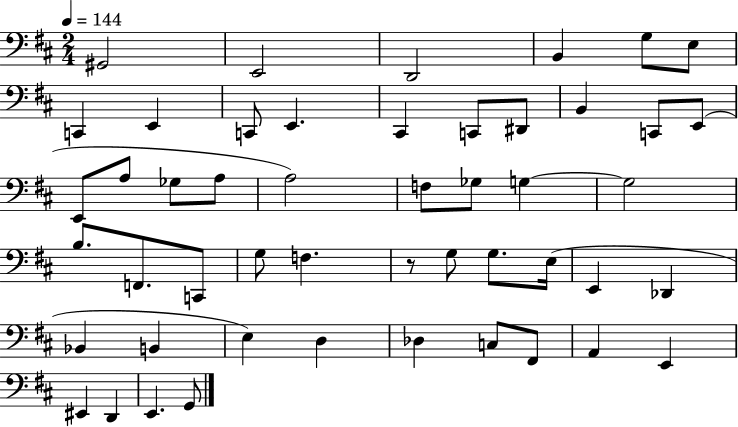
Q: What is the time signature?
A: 2/4